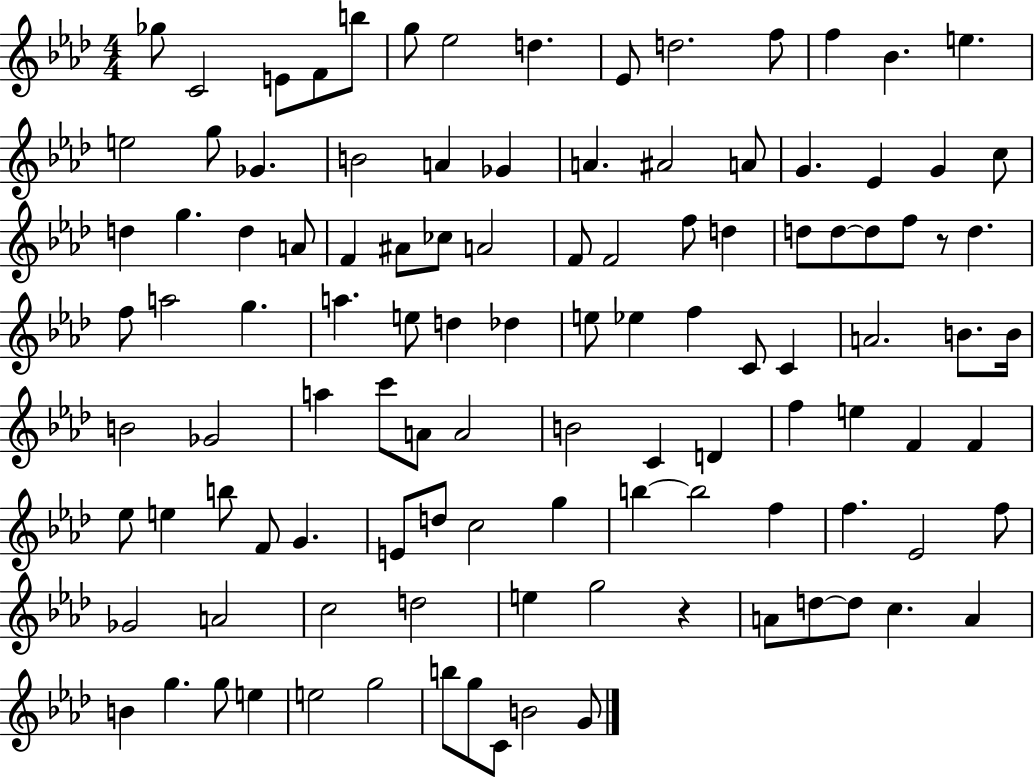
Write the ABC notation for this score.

X:1
T:
M:4/4
L:1/8
K:Ab
_g C4 =E F =b | g e4 =d3 | E =d6 f | f2 B3 =e3 |
=e4 g _G3 | =B4 =A2 _G2 | =A3 ^A4 =A | G3 E2 G2 c |
=d2 g3 =d2 =A | F2 ^A _c =A4 | F F4 f =d2 | =d =d- =d f z =d3 |
f =a4 g3 | =a3 =e =d2 _d2 | =e _e2 f2 C C2 | =A6 =B3/2 =B/2 |
=B4 _G4 | =a2 c' =A =A4 | =B4 C2 =D2 | f2 =e2 F2 F2 |
e =e2 =b F G3 | =E =d c4 g2 | =b2- =b4 f2 | f3 E4 f |
_G4 =A4 | c4 =d4 | =e2 g4 z2 | =A =d- =d c3 =A2 |
=B2 g3 g =e2 | =e4 g4 | =b g C =B4 G |]